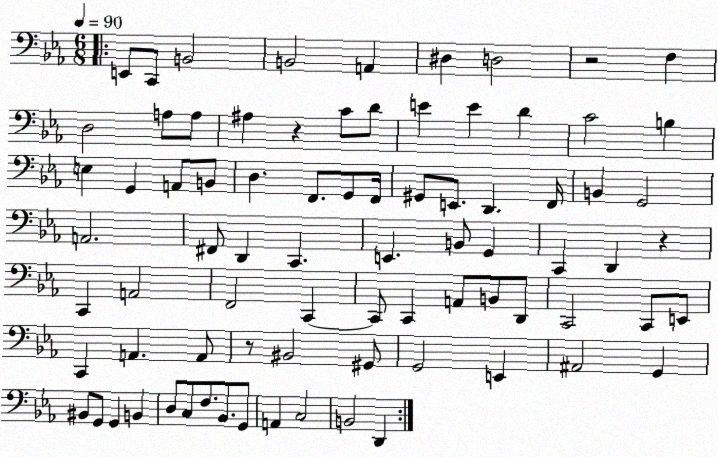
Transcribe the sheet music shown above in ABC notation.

X:1
T:
M:6/8
L:1/8
Q:1/4=90
K:Eb clef=bass
|: =E,, C,, =B,,4 | =B,,4 =A,,2 | ^D,2 =D,4 | z4 F,2 |
D,4 =A, =A, | ^A,2 z2 C D | =E2 =E2 D2 | C4 =B,2 |
=E,2 G,,2 =A,, =B,, | D,3 F,,3/2 G,, F,,/2 | ^G,, =E,,3/2 D,,3 F,,/2 | =B,,2 G,,4 |
=A,,6 | ^F,, D,,2 C,,3 | =E,,3 =B,, G,,2 | C,,2 D,,2 z2 |
C,,2 =A,,4 | F,,4 C,,2- | C,, C,,2 =A,, =B,, D,, | C,,4 C,, =E,, |
C,,2 =A,,3 =A,, | z ^B,,4 ^G,, | G,,4 =E,,2 | ^A,,4 G,,2 |
^B,, G,, G,,2 =B,,2 | D, C, F,3/2 B,,3/2 G,, | =A,,2 C,4 | =B,,4 D,,2 :|